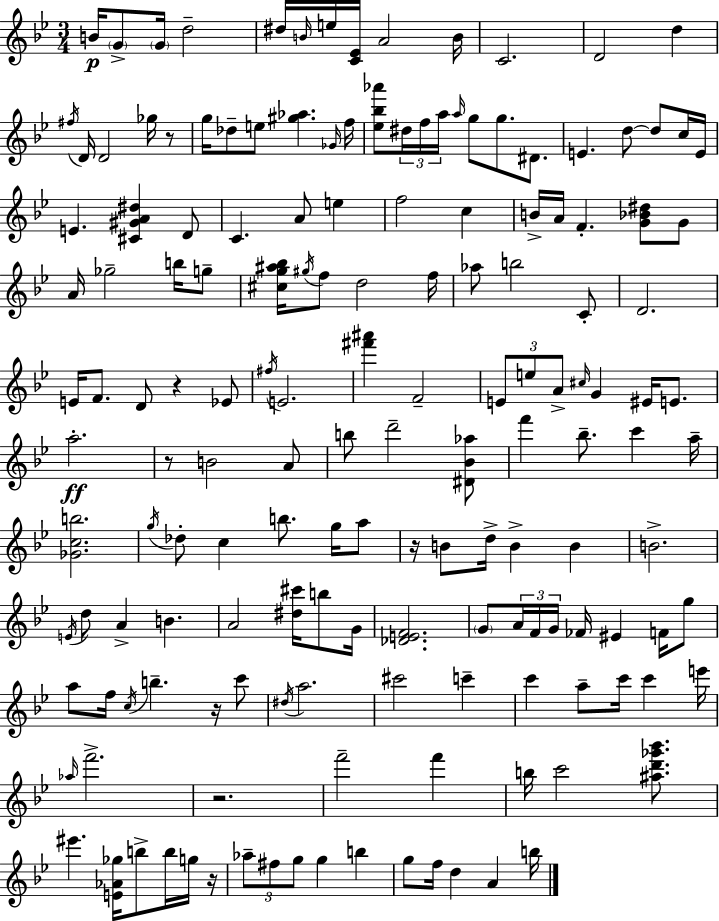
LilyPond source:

{
  \clef treble
  \numericTimeSignature
  \time 3/4
  \key bes \major
  b'16\p \parenthesize g'8-> \parenthesize g'16 d''2-- | dis''16 \grace { b'16 } e''16 <c' ees'>16 a'2 b'16 | c'2. | d'2 d''4 | \break \acciaccatura { fis''16 } d'16 d'2 ges''16 r8 | g''16 des''8-- e''8 <gis'' aes''>4. \grace { ges'16 } f''16 | <ees'' bes'' aes'''>8 \tuplet 3/2 { dis''16 f''16 a''16 } \grace { a''16 } g''8 g''8. dis'8. | e'4. d''8~ d''8 c''16 e'16 | \break e'4. <cis' gis' a' dis''>4 d'8 | c'4. a'8 e''4 | f''2 c''4 | b'16-> a'16 f'4.-. <g' bes' dis''>8 g'8 | \break a'16 ges''2-- b''16 g''8-- | <cis'' g'' ais'' bes''>16 \acciaccatura { gis''16 } f''8 d''2 f''16 | aes''8 b''2 c'8-. | d'2. | \break e'16 f'8. d'8 r4 ees'8 | \acciaccatura { fis''16 } e'2. | <fis''' ais'''>4 f'2-- | \tuplet 3/2 { e'8 e''8 a'8-> } \grace { cis''16 } g'4 eis'16 e'8. | \break a''2.-.\ff | r8 b'2 a'8 | b''8 d'''2-- <dis' bes' aes''>8 | f'''4 bes''8.-- c'''4 a''16-- | \break <ges' c'' b''>2. | \acciaccatura { g''16 } des''8-. c''4 b''8. g''16 a''8 | r16 b'8 d''16-> b'4-> b'4 | b'2.-> | \break \acciaccatura { e'16 } d''8 a'4-> b'4. | a'2 <dis'' cis'''>16 b''8 g'16 | <des' e' f'>2. | \parenthesize g'8 \tuplet 3/2 { a'16 f'16 g'16 } fes'16 eis'4 f'16 g''8 | \break a''8 f''16 \acciaccatura { c''16 } b''4.-- r16 c'''8 | \acciaccatura { dis''16 } a''2. | cis'''2 c'''4-- | c'''4 a''8-- c'''16 c'''4 e'''16 | \break \grace { aes''16 } f'''2.-> | r2. | f'''2-- f'''4 | b''16 c'''2 <ais'' d''' ges''' bes'''>8. | \break eis'''4. <e' aes' ges''>16 b''8-> b''16 g''16 r16 | \tuplet 3/2 { aes''8-- fis''8 g''8 } g''4 b''4 | g''8 f''16 d''4 a'4 b''16 | \bar "|."
}